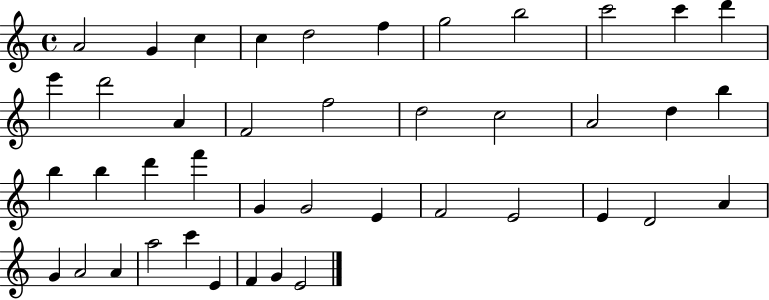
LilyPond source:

{
  \clef treble
  \time 4/4
  \defaultTimeSignature
  \key c \major
  a'2 g'4 c''4 | c''4 d''2 f''4 | g''2 b''2 | c'''2 c'''4 d'''4 | \break e'''4 d'''2 a'4 | f'2 f''2 | d''2 c''2 | a'2 d''4 b''4 | \break b''4 b''4 d'''4 f'''4 | g'4 g'2 e'4 | f'2 e'2 | e'4 d'2 a'4 | \break g'4 a'2 a'4 | a''2 c'''4 e'4 | f'4 g'4 e'2 | \bar "|."
}